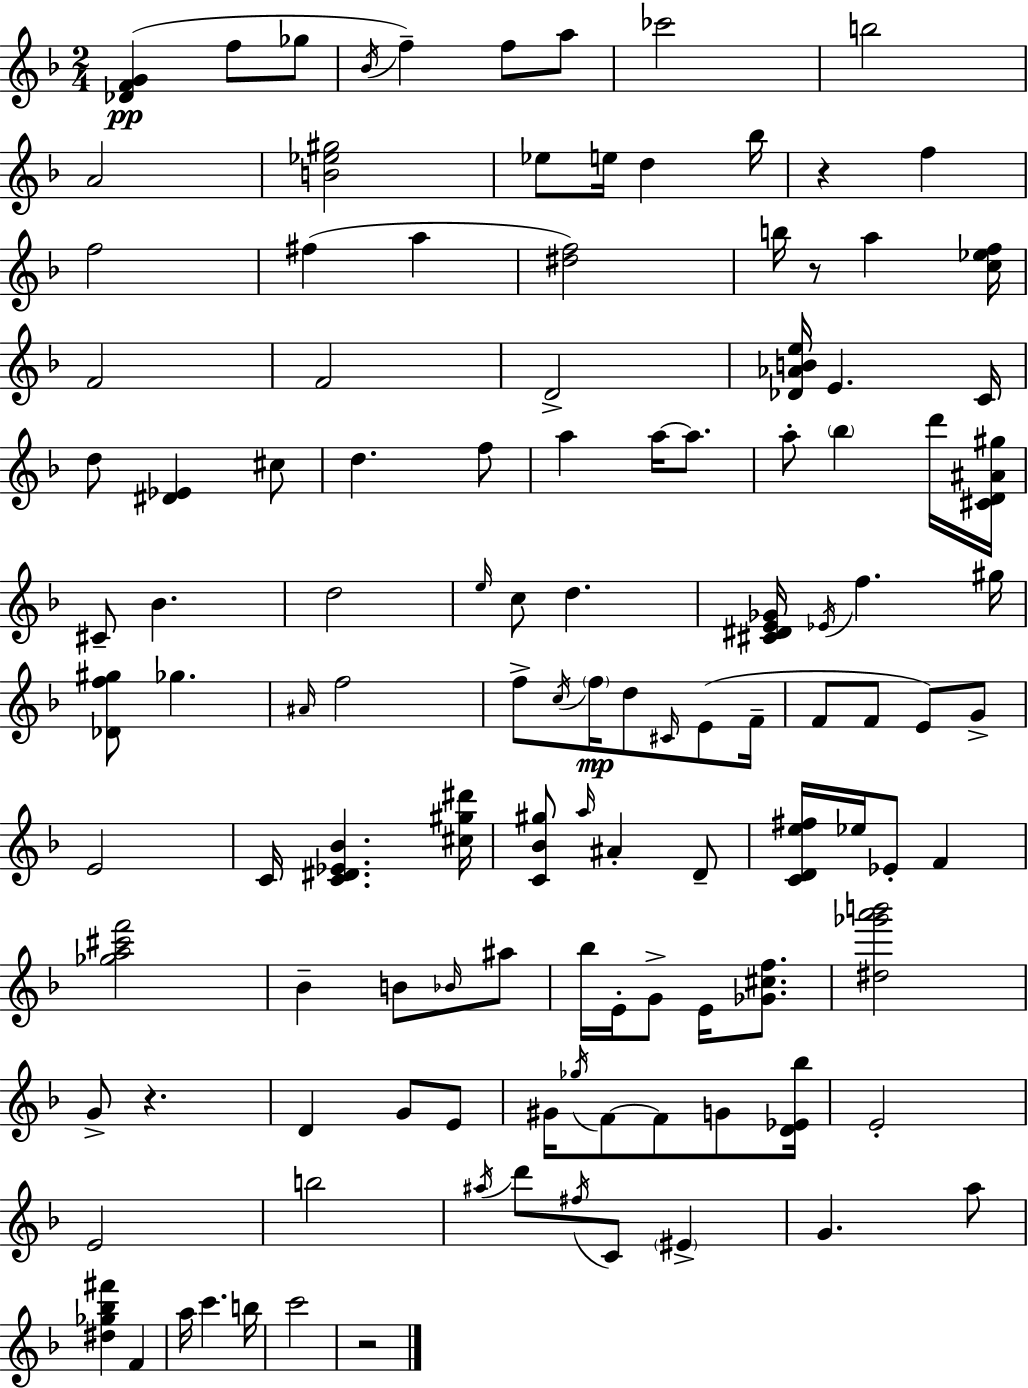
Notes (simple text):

[Db4,F4,G4]/q F5/e Gb5/e {Bb4/s} F5/q F5/e A5/e Cb6/h B5/h A4/h [B4,Eb5,G#5]/h Eb5/e E5/s D5/q Bb5/s R/q F5/q F5/h F#5/q A5/q [D#5,F5]/h B5/s R/e A5/q [C5,Eb5,F5]/s F4/h F4/h D4/h [Db4,Ab4,B4,E5]/s E4/q. C4/s D5/e [D#4,Eb4]/q C#5/e D5/q. F5/e A5/q A5/s A5/e. A5/e Bb5/q D6/s [C#4,D4,A#4,G#5]/s C#4/e Bb4/q. D5/h {E5/s} C5/e D5/q. [C#4,D#4,E4,Gb4]/s {Eb4/s} F5/q. G#5/s [Db4,F5,G#5]/e Gb5/q. {A#4/s} F5/h F5/e {C5/s} F5/s D5/e {C#4/s} E4/e F4/s F4/e F4/e E4/e G4/e E4/h C4/s [C4,D#4,Eb4,Bb4]/q. [C#5,G#5,D#6]/s [C4,Bb4,G#5]/e {A5/s} A#4/q D4/e [C4,D4,E5,F#5]/s Eb5/s Eb4/e F4/q [Gb5,A5,C#6,F6]/h Bb4/q B4/e {Bb4/s} A#5/e Bb5/s E4/s G4/e E4/s [Gb4,C#5,F5]/e. [D#5,Gb6,A6,B6]/h G4/e R/q. D4/q G4/e E4/e G#4/s {Gb5/s} F4/e F4/e G4/e [D4,Eb4,Bb5]/s E4/h E4/h B5/h {A#5/s} D6/e {F#5/s} C4/e E#4/q G4/q. A5/e [D#5,Gb5,Bb5,F#6]/q F4/q A5/s C6/q. B5/s C6/h R/h